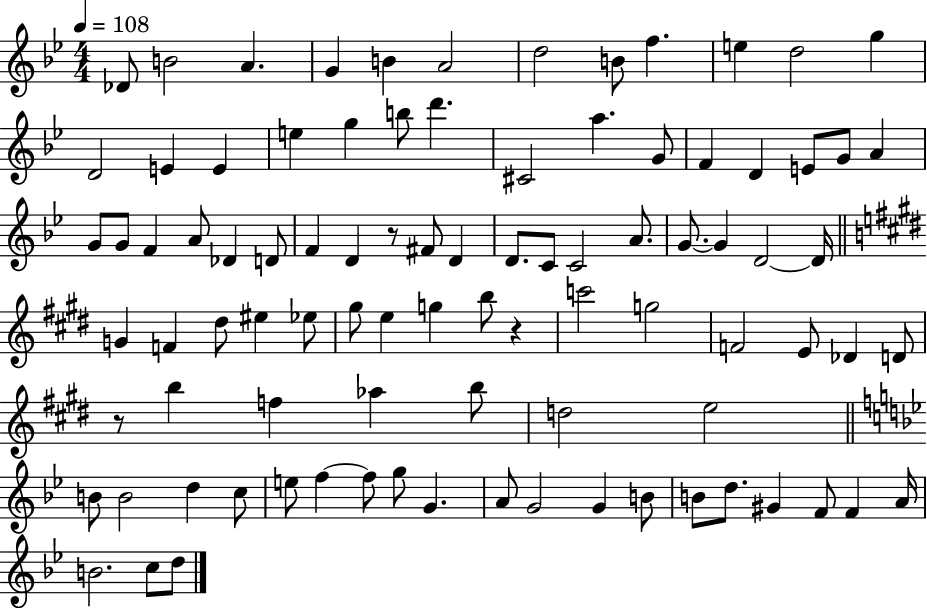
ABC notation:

X:1
T:
M:4/4
L:1/8
Q:1/4=108
K:Bb
_D =B4 A3 | G2 =B2 A4 | d4 =B f3 | =e2 d4 g2 |
D4 =E2 =E2 | =e2 g2 =b d'3 | ^C4 a3 G | F2 D2 =E G A2 |
G G F2 A _D2 =D | F2 D2 z ^F D2 | D3/2 C C4 A3/2 | G3/2- G2 D4- D/2 ||
K:E
=G2 =F2 d ^e2 _e | g e2 =g2 b z2 | =c'4 =g4 | =F4 E _D2 =D |
z b2 =f2 _a2 b | =d4 e4 ||
K:Gm
=B =B4 d2 c | =e f2- f g G3 | A G4 G2 =B | =B d3/2 ^G2 F F2 A/2 |
=B6 c d |]